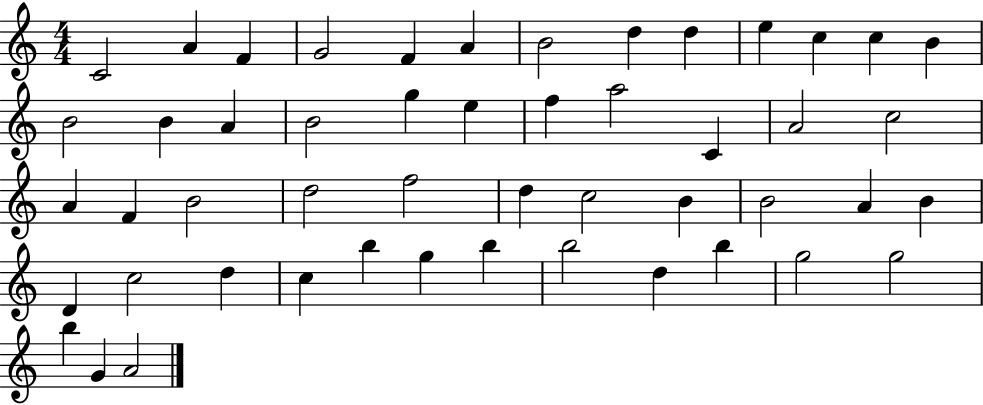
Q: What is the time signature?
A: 4/4